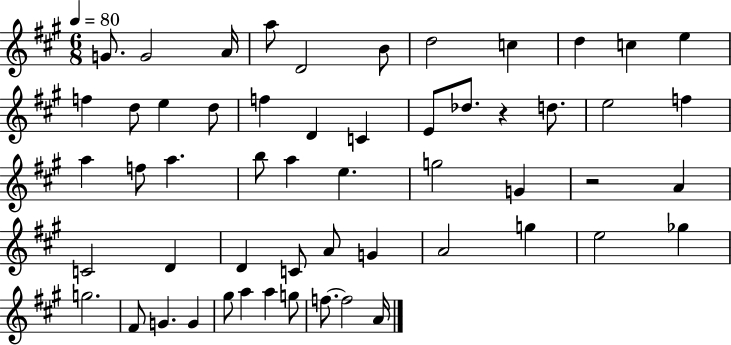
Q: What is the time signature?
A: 6/8